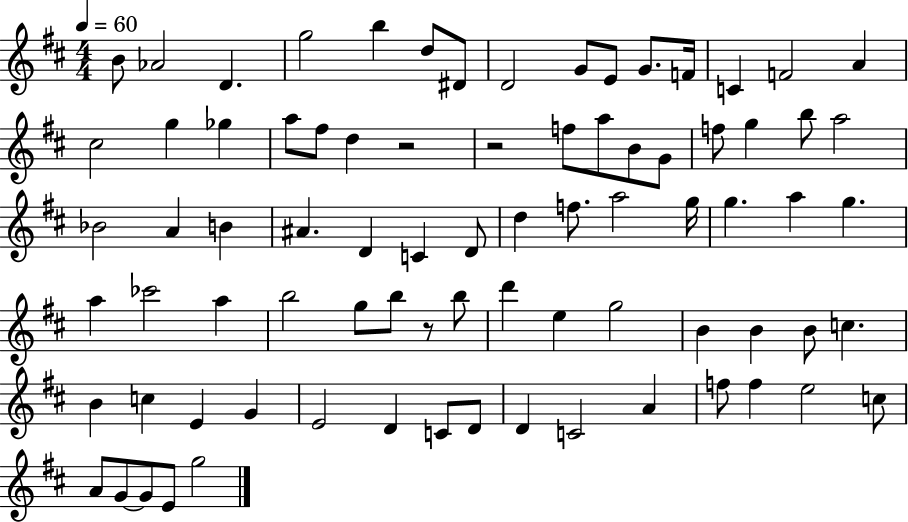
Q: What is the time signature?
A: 4/4